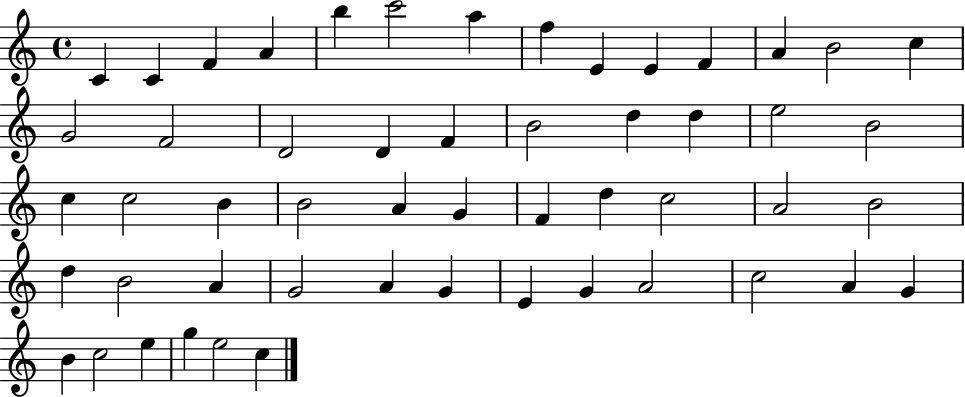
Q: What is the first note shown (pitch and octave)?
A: C4